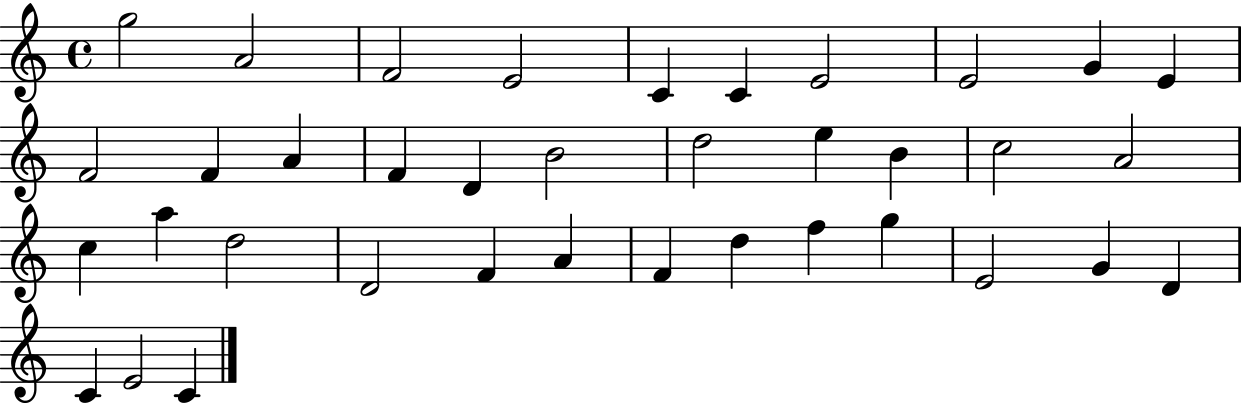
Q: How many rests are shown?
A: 0